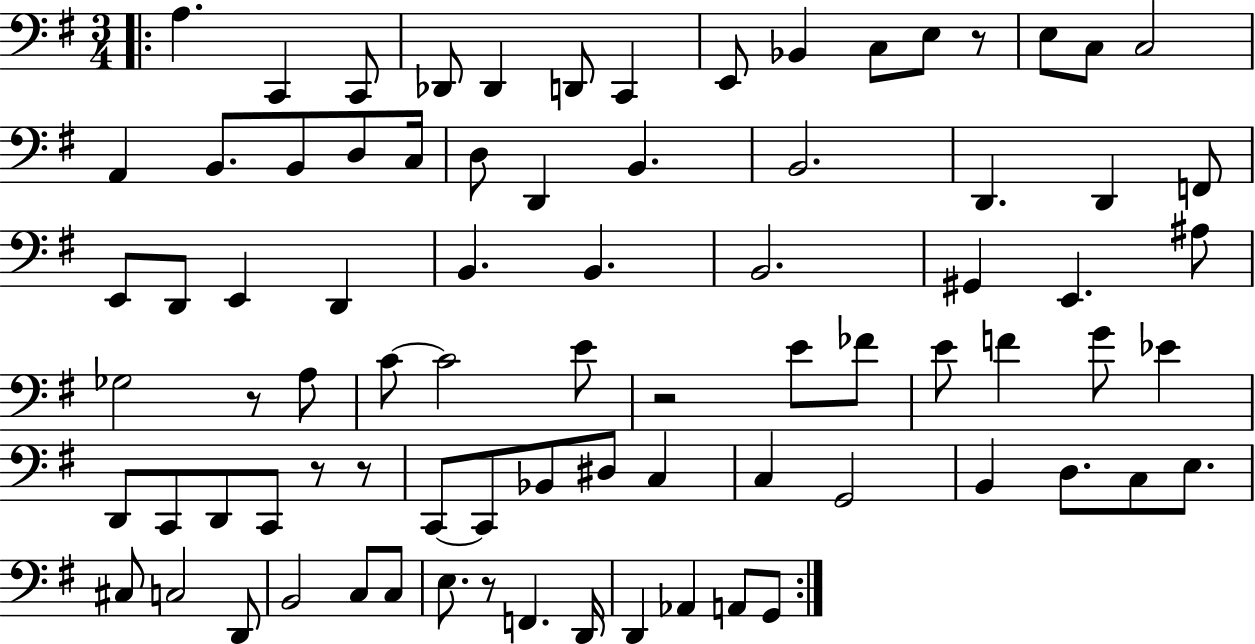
A3/q. C2/q C2/e Db2/e Db2/q D2/e C2/q E2/e Bb2/q C3/e E3/e R/e E3/e C3/e C3/h A2/q B2/e. B2/e D3/e C3/s D3/e D2/q B2/q. B2/h. D2/q. D2/q F2/e E2/e D2/e E2/q D2/q B2/q. B2/q. B2/h. G#2/q E2/q. A#3/e Gb3/h R/e A3/e C4/e C4/h E4/e R/h E4/e Fb4/e E4/e F4/q G4/e Eb4/q D2/e C2/e D2/e C2/e R/e R/e C2/e C2/e Bb2/e D#3/e C3/q C3/q G2/h B2/q D3/e. C3/e E3/e. C#3/e C3/h D2/e B2/h C3/e C3/e E3/e. R/e F2/q. D2/s D2/q Ab2/q A2/e G2/e